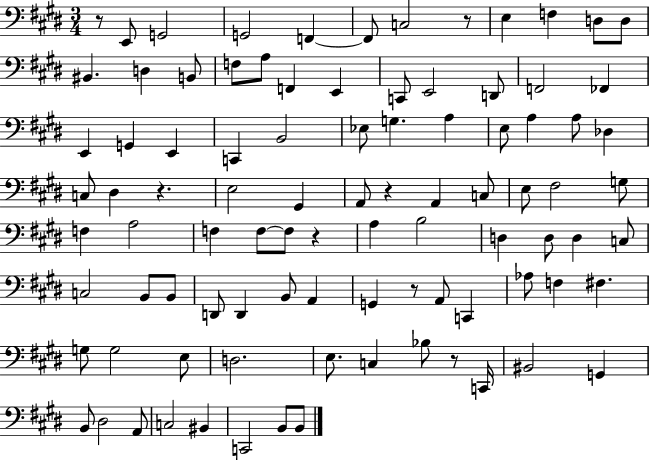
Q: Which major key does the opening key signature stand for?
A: E major